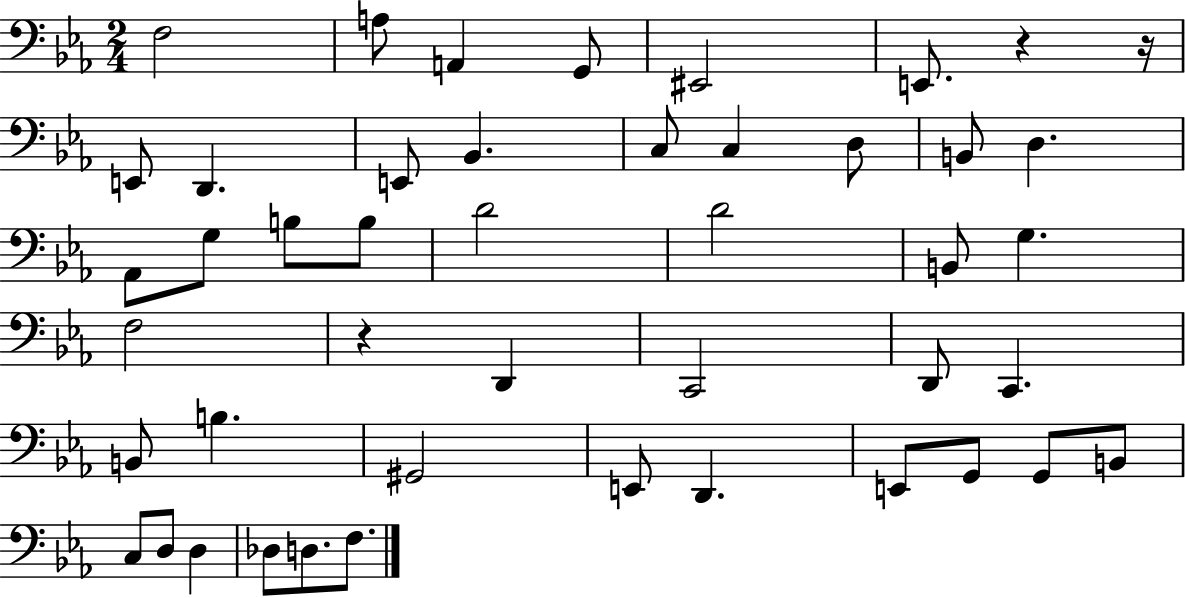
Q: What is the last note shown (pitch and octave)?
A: F3